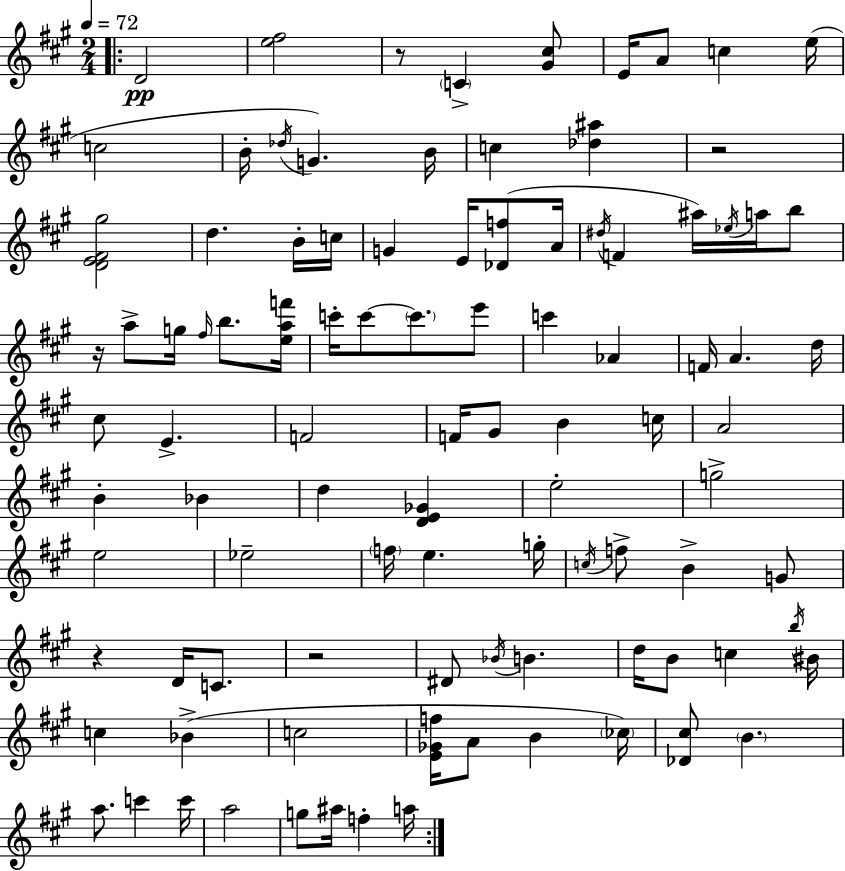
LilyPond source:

{
  \clef treble
  \numericTimeSignature
  \time 2/4
  \key a \major
  \tempo 4 = 72
  \repeat volta 2 { \bar ".|:" d'2\pp | <e'' fis''>2 | r8 \parenthesize c'4-> <gis' cis''>8 | e'16 a'8 c''4 e''16( | \break c''2 | b'16-. \acciaccatura { des''16 }) g'4. b'16 | c''4 <des'' ais''>4 | r2 | \break <d' e' fis' gis''>2 | d''4. b'16-. c''16 | g'4 e'16 <des' f''>8( a'16 | \acciaccatura { dis''16 } f'4 ais''16) \acciaccatura { ees''16 } a''16 b''8 | \break r16 a''8-> g''16 \grace { fis''16 } b''8. <e'' a'' f'''>16 | c'''16-. c'''8~ \parenthesize c'''8. e'''8 | c'''4 aes'4 | f'16 a'4. d''16 | \break cis''8 e'4.-> | f'2 | f'16 gis'8 b'4 c''16 | a'2 | \break b'4-. bes'4 | d''4 <d' e' ges'>4 | e''2-. | g''2-> | \break e''2 | ees''2-- | \parenthesize f''16 e''4. g''16-. | \acciaccatura { c''16 } f''8-> b'4-> g'8 | \break r4 d'16 c'8. | r2 | dis'8 \acciaccatura { bes'16 } b'4. | d''16 b'8 c''4 \acciaccatura { b''16 } bis'16 | \break c''4 bes'4->( | c''2 | <e' ges' f''>16 a'8 b'4 \parenthesize ces''16) | <des' cis''>8 \parenthesize b'4. | \break a''8. c'''4 c'''16 | a''2 | g''8 ais''16 f''4-. a''16 | }
}